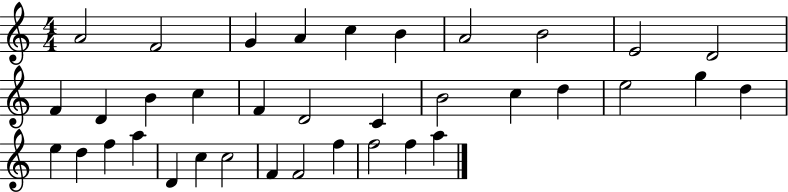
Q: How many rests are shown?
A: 0